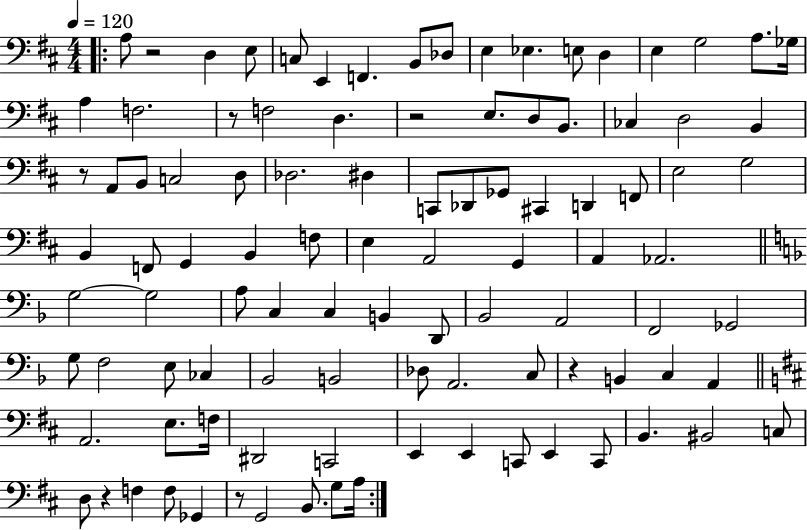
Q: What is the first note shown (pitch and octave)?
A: A3